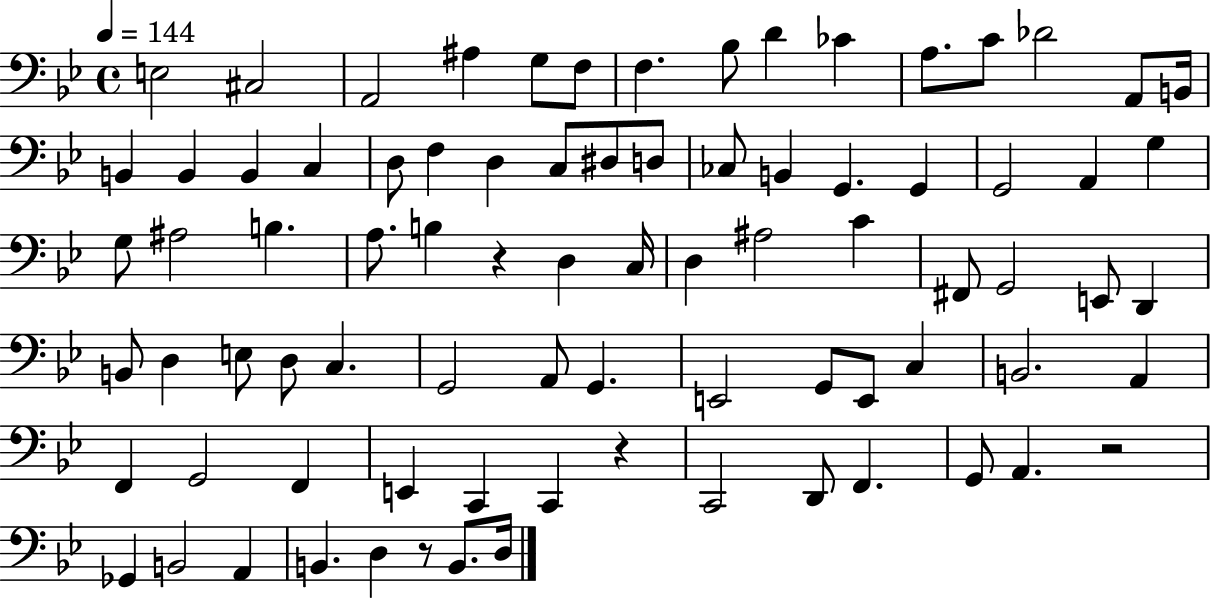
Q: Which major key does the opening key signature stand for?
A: Bb major